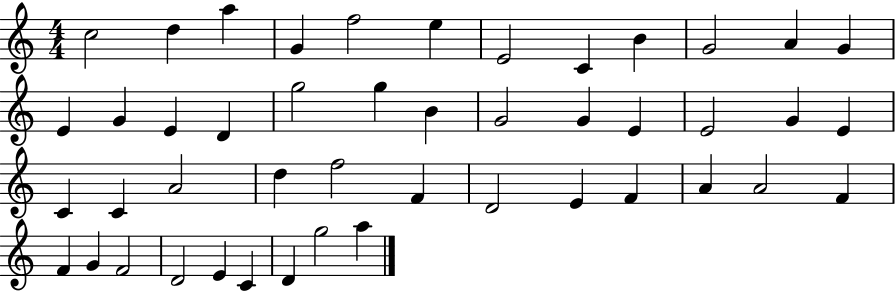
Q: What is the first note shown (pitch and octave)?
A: C5